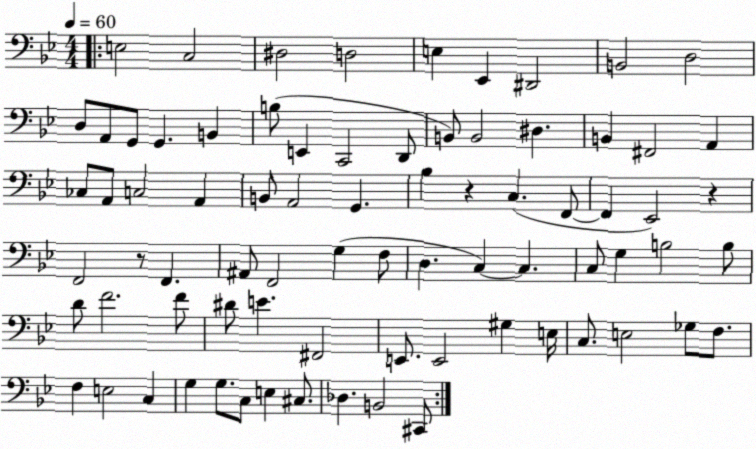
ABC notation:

X:1
T:
M:4/4
L:1/8
Q:1/4=60
K:Bb clef=bass
|: =E,4 C,4 | ^D,4 =D,4 | =E,2 _E,,2 ^D,,4 | =B,,4 D,4 |
D, A,, G,, G,,3 =B,,2 | (=B, =E,,2 C,,4 D,, | =B,,) =B,,4 ^D,3 | =B,,2 ^F,,4 A,,2 |
_C, A,, =C,4 A,,2 | =B,, A,,4 G,,3 | B,2 z2 (C,3 F,,- | F,,2 E,,4) z2 |
F,,4 z F,,3 | ^A,, F,,4 (G,2 F, | D,3 C,2-) C,3 | C, G,2 =B,4 =B, |
D F6 F | ^D =E3 ^F,,4 | =E,,3/2 =E,,4 ^G,2 =E,/2 | C,3/2 =E,4 _G, F,3/2 |
F,2 =E,4 C,2 | G,2 G,3/2 C, =E,2 ^C,3/2 | _D,3 =B,,4 ^C,, :|